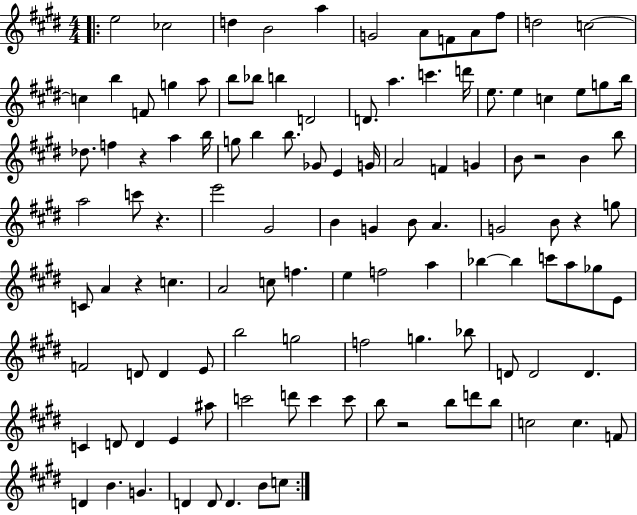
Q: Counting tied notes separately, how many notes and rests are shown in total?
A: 115